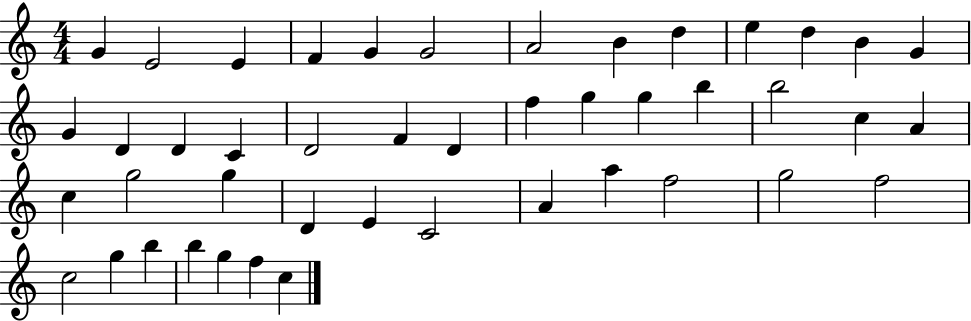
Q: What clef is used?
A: treble